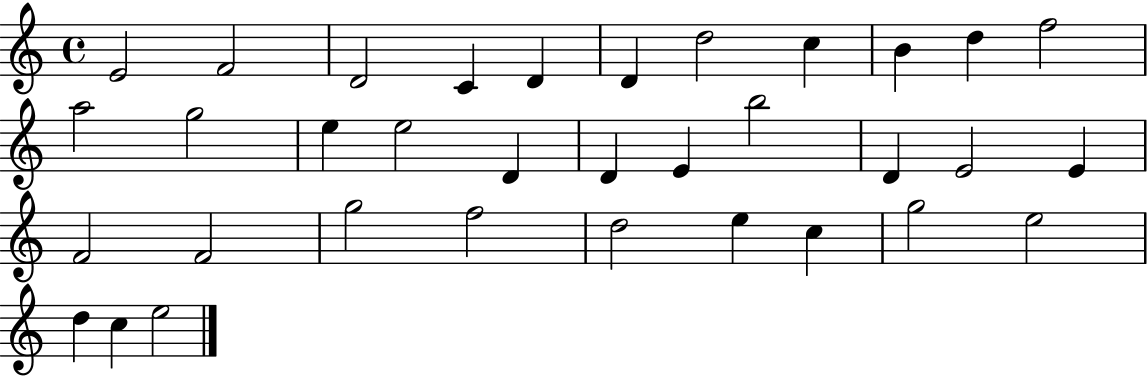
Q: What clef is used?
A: treble